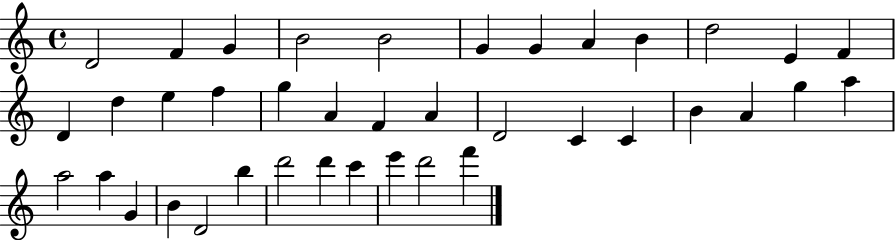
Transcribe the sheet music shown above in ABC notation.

X:1
T:
M:C
L:1/8
K:C
D4 F2 G2 | B4 B4 | G2 G2 A2 B2 | d4 E2 F2 |
D2 d2 e2 f2 | g2 A2 F2 A2 | D4 C2 C2 | B2 A2 g2 a2 |
a4 a2 G2 | B2 D4 b2 | d'4 d'2 c'2 | e'2 d'4 f'2 |]